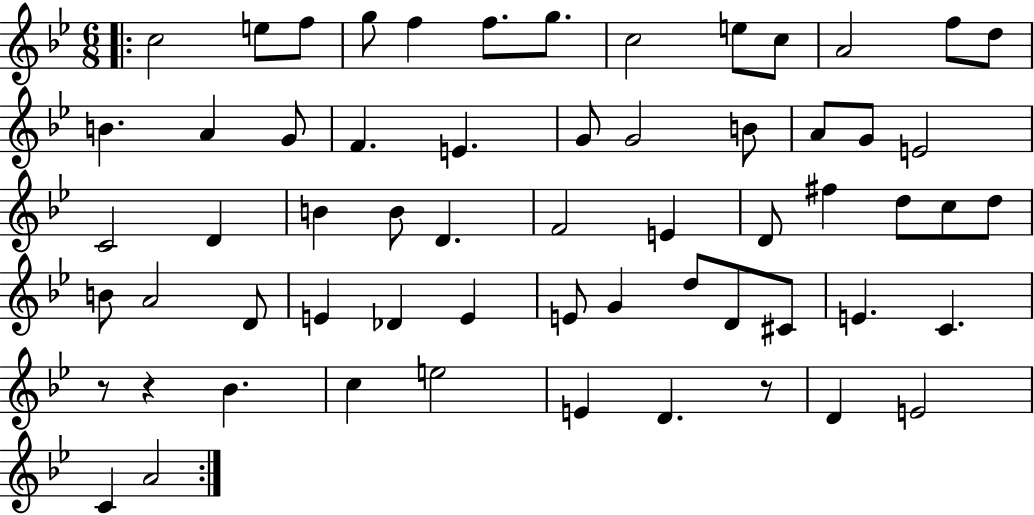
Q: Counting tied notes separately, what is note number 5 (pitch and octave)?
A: F5